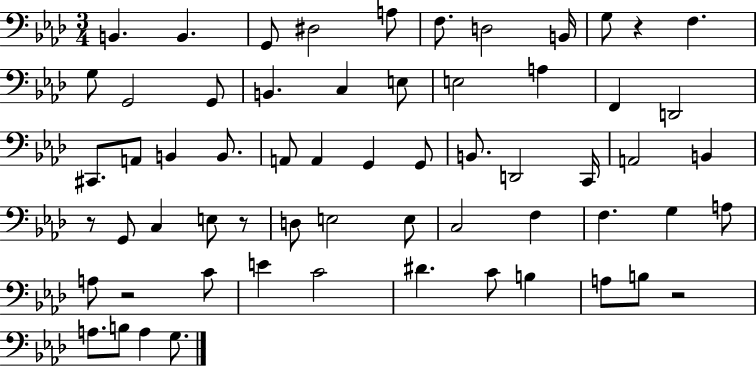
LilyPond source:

{
  \clef bass
  \numericTimeSignature
  \time 3/4
  \key aes \major
  b,4. b,4. | g,8 dis2 a8 | f8. d2 b,16 | g8 r4 f4. | \break g8 g,2 g,8 | b,4. c4 e8 | e2 a4 | f,4 d,2 | \break cis,8. a,8 b,4 b,8. | a,8 a,4 g,4 g,8 | b,8. d,2 c,16 | a,2 b,4 | \break r8 g,8 c4 e8 r8 | d8 e2 e8 | c2 f4 | f4. g4 a8 | \break a8 r2 c'8 | e'4 c'2 | dis'4. c'8 b4 | a8 b8 r2 | \break a8. b8 a4 g8. | \bar "|."
}